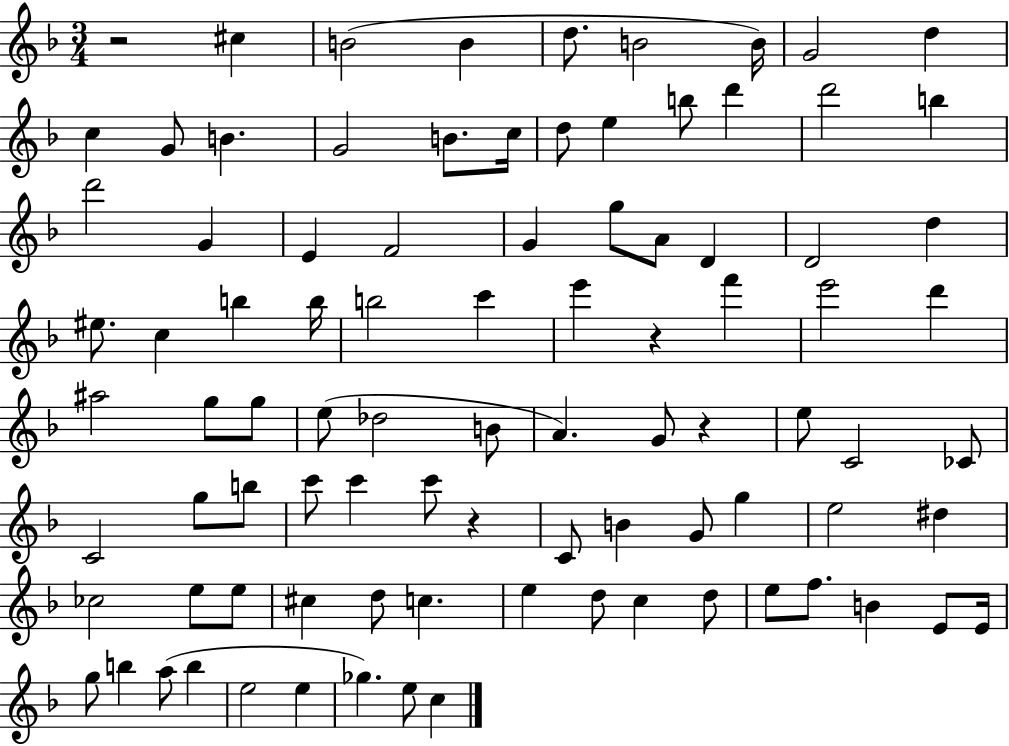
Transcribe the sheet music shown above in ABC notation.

X:1
T:
M:3/4
L:1/8
K:F
z4 ^c2 | (=B4 =B2 | d3/2 =B4 =B/2) | G4 d2 |
c2 G =B3 | G4 =B3/2 c/2 | d e2 =b d'2 | d'4 =b2 |
d'4 G2 | E2 F4 | G2 g A D2 | D4 d2 |
^e3/2 c2 =b2 =b/2 | =b4 c'2 | e'2 z2 f'2 | e'4 d'2 |
^a4 g g | (e _d4 =B | A3) G z2 | e C4 _C |
C4 g =b | c' c'2 c' z2 | C =B2 G g2 | e4 ^d2 |
_c4 e e | ^c2 d =c3 | e2 d c2 d | e f3/2 =B2 E E/2 |
g =b2 (a =b2 | e4 e2 | _g3) e c2 |]